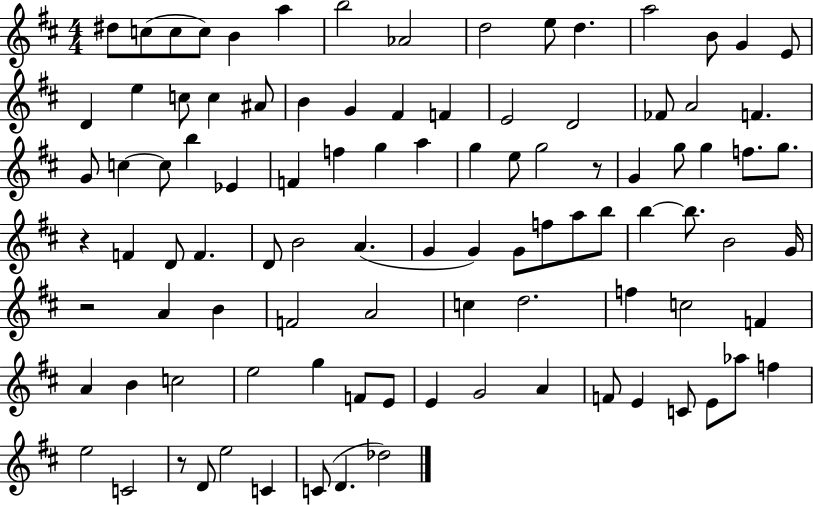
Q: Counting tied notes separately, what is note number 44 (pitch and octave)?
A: G5